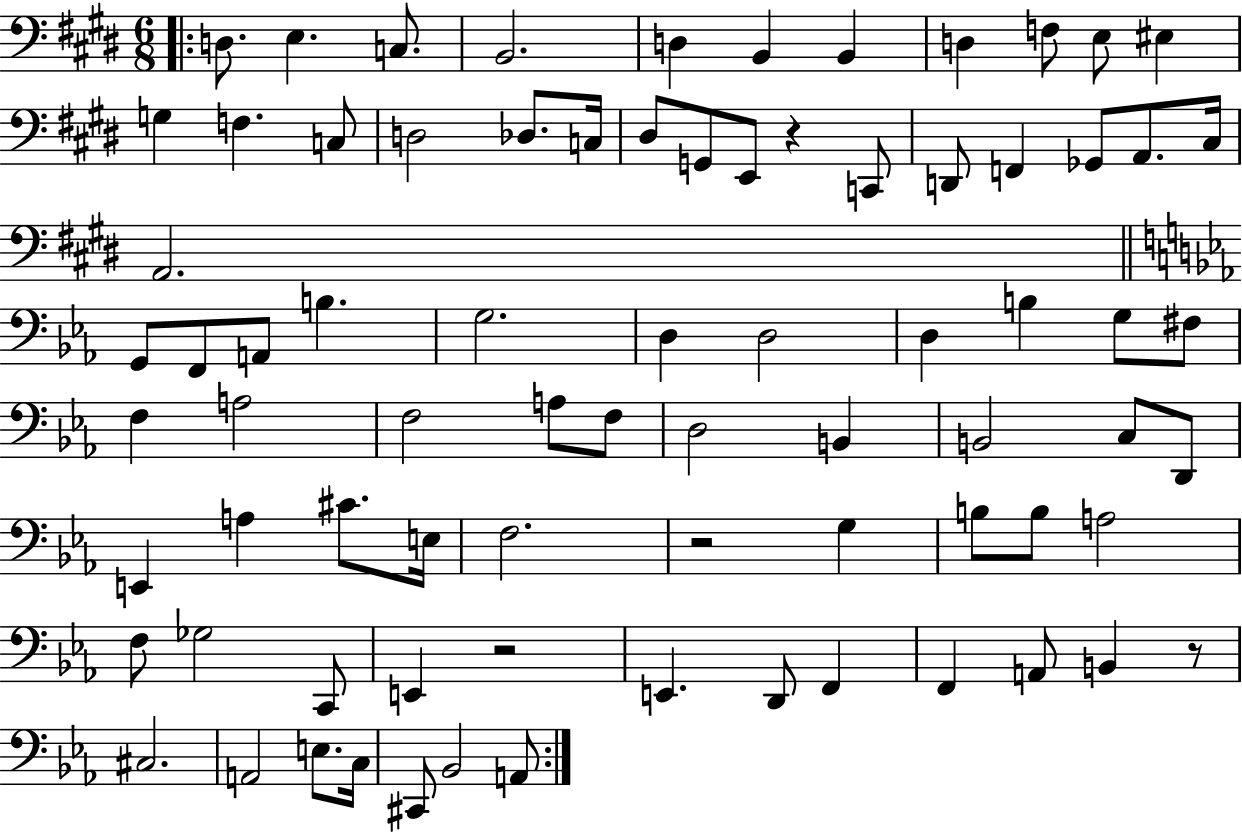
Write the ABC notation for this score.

X:1
T:
M:6/8
L:1/8
K:E clef=bass
|: =D,3/2 E,3 =C,3/2 | B,,6 | =D,2 B,,2 B,,2 | =D,2 =F, E, ^E,2 |
=G,2 =F,3 =C, | =D,4 _D,3/2 =C,/2 | D, =G,, E,, z2 =C,, | =D,, =F,,2 _G,, A,,3/2 C,/2 |
A,,6 ||
K:Cm clef=bass
G,, F,, =A,, =B,3 | G,6 | D,2 D,4 | D,2 =B,2 G, ^F, |
F,2 =A,4 | F,4 =A, F, | D,4 =B,,2 | =B,,4 C, D,, |
=E,,2 =A,2 ^C3/2 =E,/2 | F,6 | z4 G,2 | =B, =B, =A,4 |
F, _G,4 C,, | =E,,2 z4 | =E,,3 D,, F,,2 | F,,2 =A,, =B,,2 z |
^C,6 | =A,,4 =E,3/2 C,/2 | ^C,, B,,4 =A,, :|